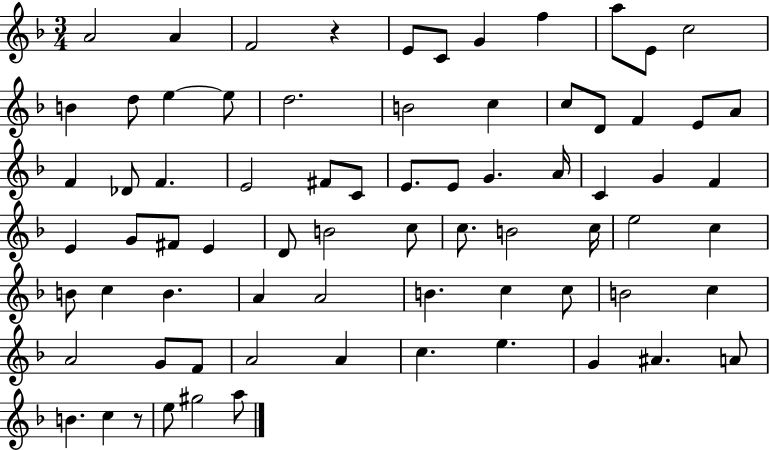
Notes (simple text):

A4/h A4/q F4/h R/q E4/e C4/e G4/q F5/q A5/e E4/e C5/h B4/q D5/e E5/q E5/e D5/h. B4/h C5/q C5/e D4/e F4/q E4/e A4/e F4/q Db4/e F4/q. E4/h F#4/e C4/e E4/e. E4/e G4/q. A4/s C4/q G4/q F4/q E4/q G4/e F#4/e E4/q D4/e B4/h C5/e C5/e. B4/h C5/s E5/h C5/q B4/e C5/q B4/q. A4/q A4/h B4/q. C5/q C5/e B4/h C5/q A4/h G4/e F4/e A4/h A4/q C5/q. E5/q. G4/q A#4/q. A4/e B4/q. C5/q R/e E5/e G#5/h A5/e